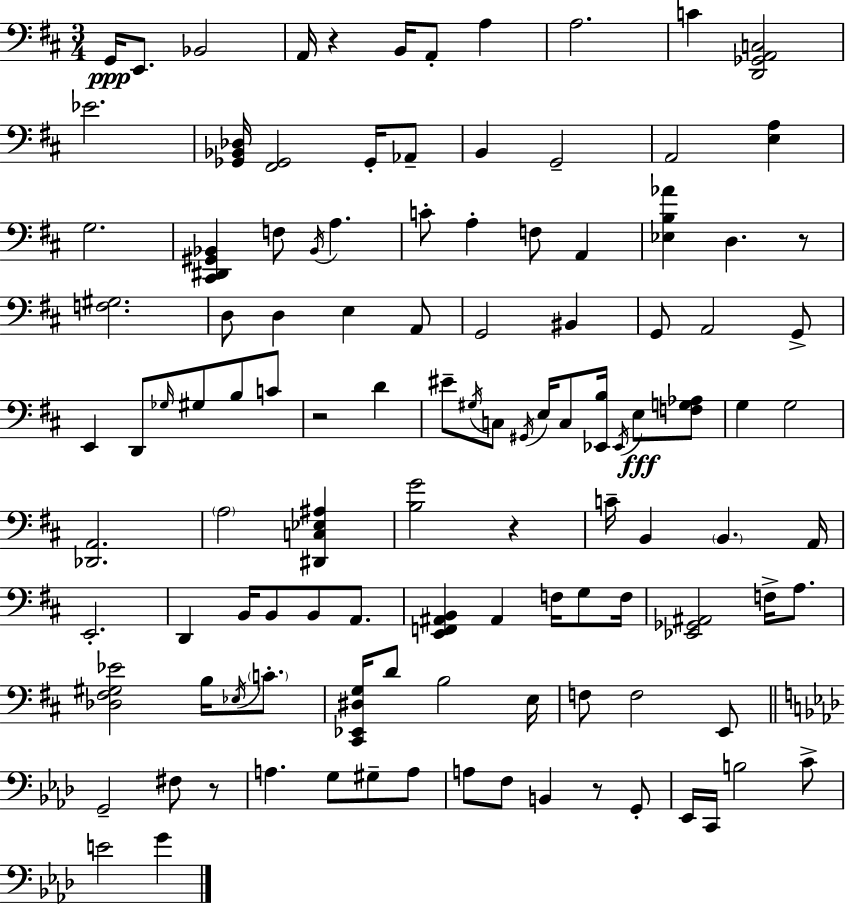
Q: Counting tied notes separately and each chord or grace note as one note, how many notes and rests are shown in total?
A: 114